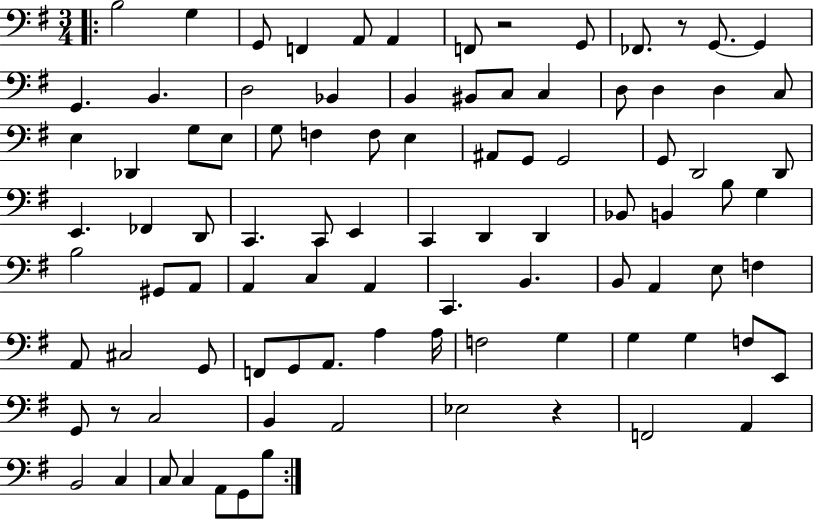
{
  \clef bass
  \numericTimeSignature
  \time 3/4
  \key g \major
  \repeat volta 2 { \bar ".|:" b2 g4 | g,8 f,4 a,8 a,4 | f,8 r2 g,8 | fes,8. r8 g,8.~ g,4 | \break g,4. b,4. | d2 bes,4 | b,4 bis,8 c8 c4 | d8 d4 d4 c8 | \break e4 des,4 g8 e8 | g8 f4 f8 e4 | ais,8 g,8 g,2 | g,8 d,2 d,8 | \break e,4. fes,4 d,8 | c,4. c,8 e,4 | c,4 d,4 d,4 | bes,8 b,4 b8 g4 | \break b2 gis,8 a,8 | a,4 c4 a,4 | c,4. b,4. | b,8 a,4 e8 f4 | \break a,8 cis2 g,8 | f,8 g,8 a,8. a4 a16 | f2 g4 | g4 g4 f8 e,8 | \break g,8 r8 c2 | b,4 a,2 | ees2 r4 | f,2 a,4 | \break b,2 c4 | c8 c4 a,8 g,8 b8 | }
}